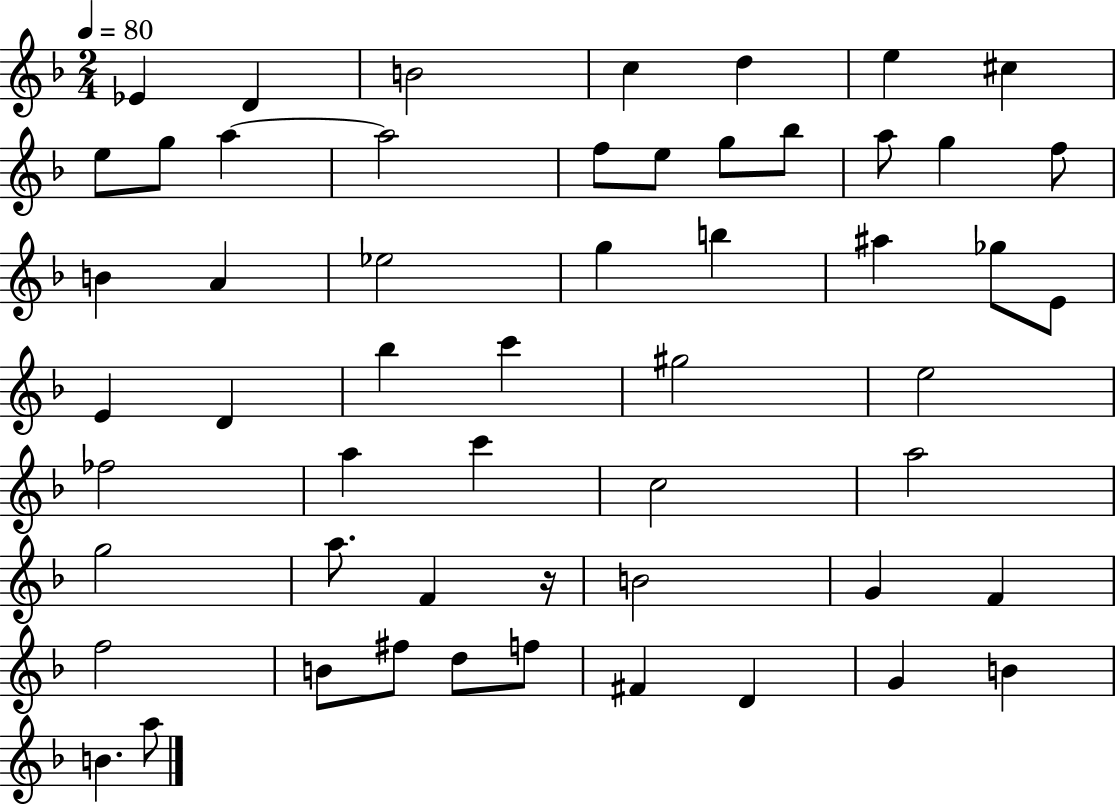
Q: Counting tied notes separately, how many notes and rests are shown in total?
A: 55